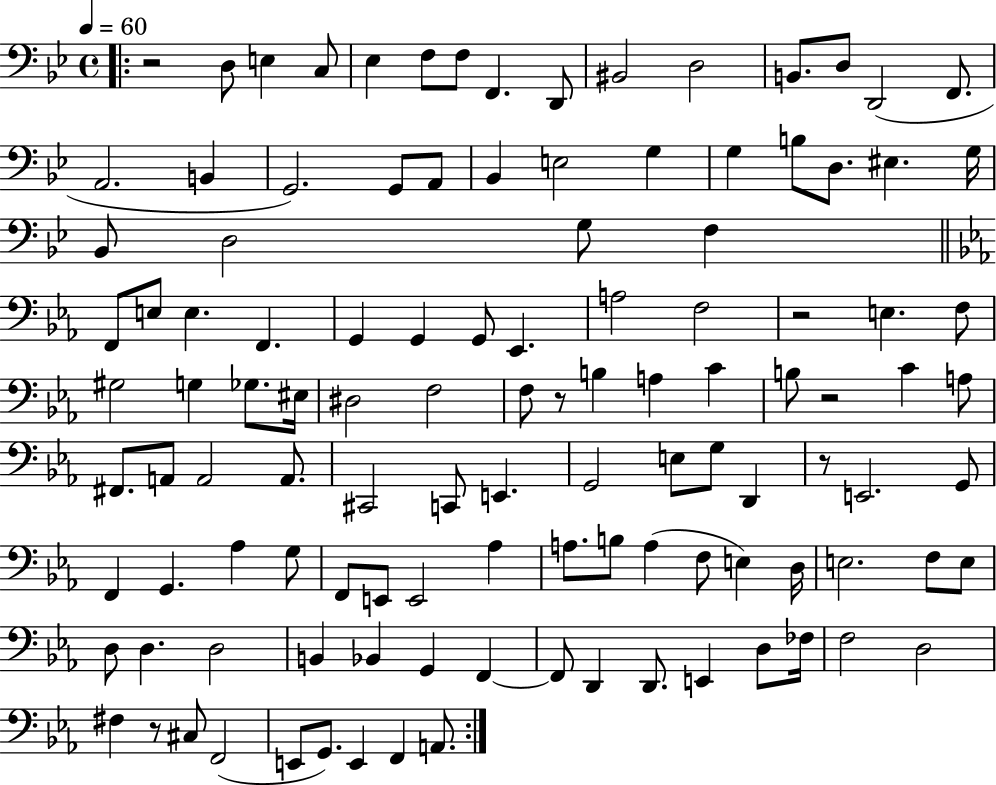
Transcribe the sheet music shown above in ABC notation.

X:1
T:
M:C
L:1/8
Q:1/4=60
K:Bb clef=bass
|: z4 D, =E,2 C, | E,2 F, F, F,,3 D,, | ^B,,4 D,4 | =B,,3/2 D, (D,,4 F,,3/2 |
A,,6 =B,,2 | G,,6) G,, A,, | B,,2 =E,4 G,2 | G,2 =B, D,3/2 ^E,3 G,/2 |
B,, D,4 G, F,2 ||
K:Eb clef=bass
F,, =E, =E,3 F,,3 | G,,2 G,,2 G,, E,,3 | =A,4 F,4 | z4 =E,3 F, |
^G,4 =G,2 _G,3/2 ^E,/2 | ^D,4 F,4 | F, z =B,2 =A,2 C2 | =B, z4 C2 =A, |
^F,,3/2 =A,, =A,,4 =A,,3/2 | ^C,,4 =C,, =E,,3 | G,,4 =E, G, D,,2 | z =E,,6 G,, |
F,,2 G,,3 A,2 G, | F,, =E,, =E,,4 A,2 | =A,3/2 =B, (=A,2 F, =E,2) D,/2 | =E,6 F, =E, |
D, D,3 D,4 | =B,,2 _B,,2 G,,2 F,,2- | F,, D,,2 D,,3/2 =E,,2 D, _F,/2 | F,4 D,4 |
^F,2 z ^C, (=F,,4 | =E,, G,,3/2) =E,,2 F,,2 =A,,3/2 :|